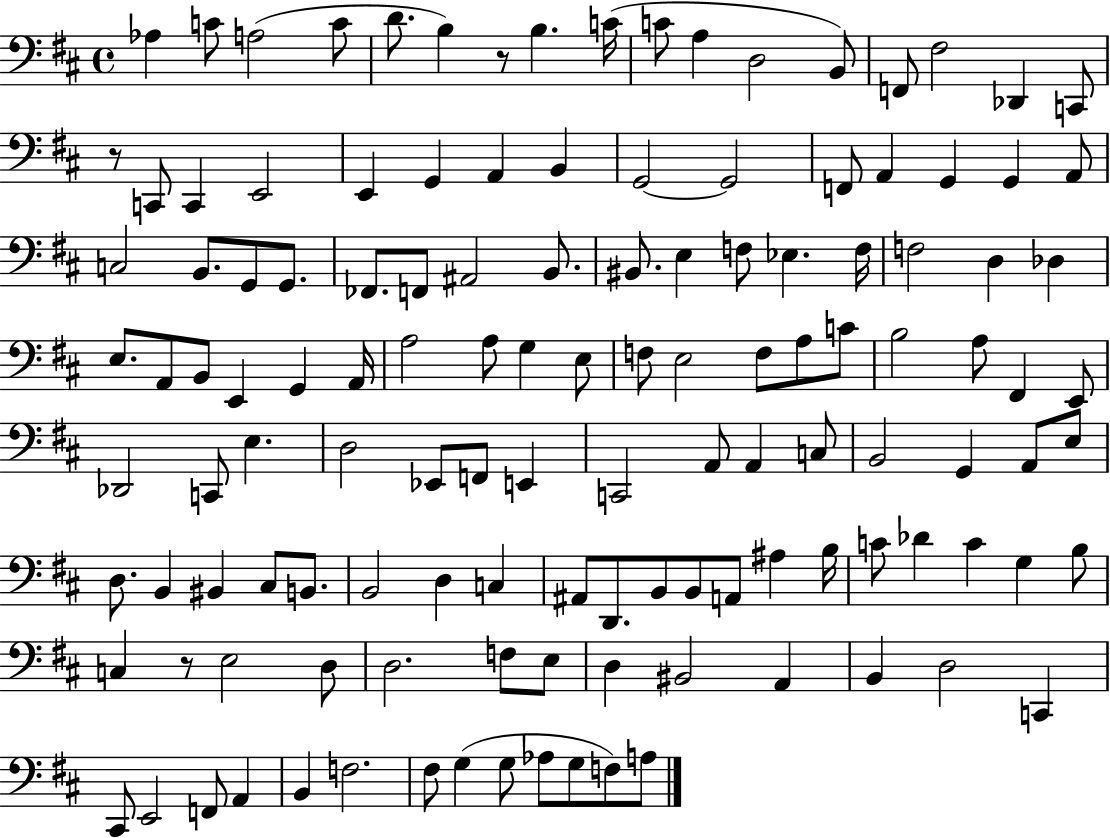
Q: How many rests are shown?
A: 3